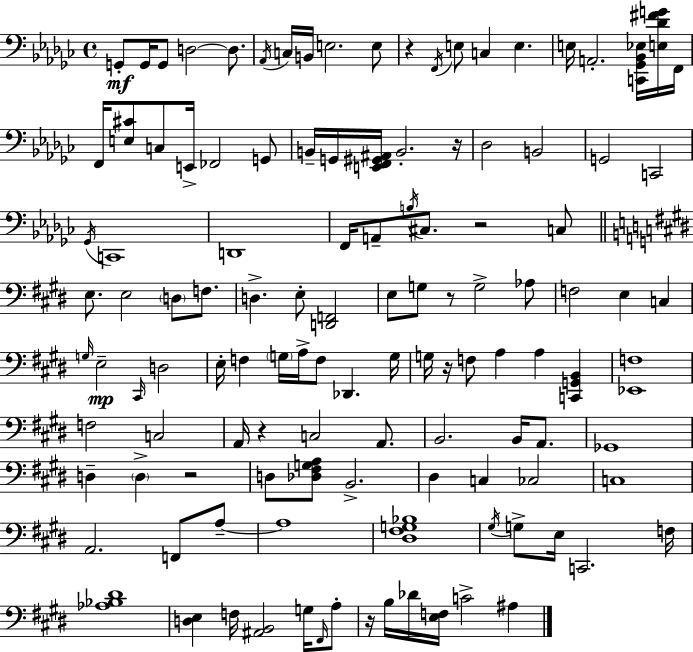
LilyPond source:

{
  \clef bass
  \time 4/4
  \defaultTimeSignature
  \key ees \minor
  g,8-.\mf g,16 g,8 d2~ d8. | \acciaccatura { aes,16 } c16 b,16 e2. e8 | r4 \acciaccatura { f,16 } e8 c4 e4. | e16 a,2.-. <c, ges, bes, ees>16 <e des' fis' g'>16 f,16 | \break f,16 <e cis'>8 c8 e,16-> fes,2 g,8 | b,16-- g,16 <e, f, gis, ais,>16 b,2.-. r16 | des2 b,2 | g,2 c,2 | \break \acciaccatura { ges,16 } c,1 | d,1 | f,16 a,8-- \acciaccatura { b16 } cis8. r2 c8 | \bar "||" \break \key e \major e8. e2 \parenthesize d8 f8. | d4.-> e8-. <d, f,>2 | e8 g8 r8 g2-> aes8 | f2 e4 c4 | \break \grace { g16 } e2--\mp \grace { cis,16 } d2 | e16-. f4 \parenthesize g16 a16-> f8 des,4. g16 | g16 r16 f8 a4 a4 <c, g, b,>4 | <ees, f>1 | \break f2 c2 | a,16 r4 c2 a,8. | b,2. b,16 a,8. | ges,1 | \break d4-- \parenthesize d4-> r2 | d8 <des fis g a>8 b,2.-> | dis4 c4 ces2 | c1 | \break a,2. f,8 a8--~ | a1 | <dis fis g bes>1 | \acciaccatura { gis16 } g8-> e16 c,2. f16 | \break <aes bes dis'>1 | <d e>4 f16 <ais, b,>2 g16 \grace { fis,16 } a8-. | r16 b16 des'16 <e f>16 c'2-> ais4 | \bar "|."
}